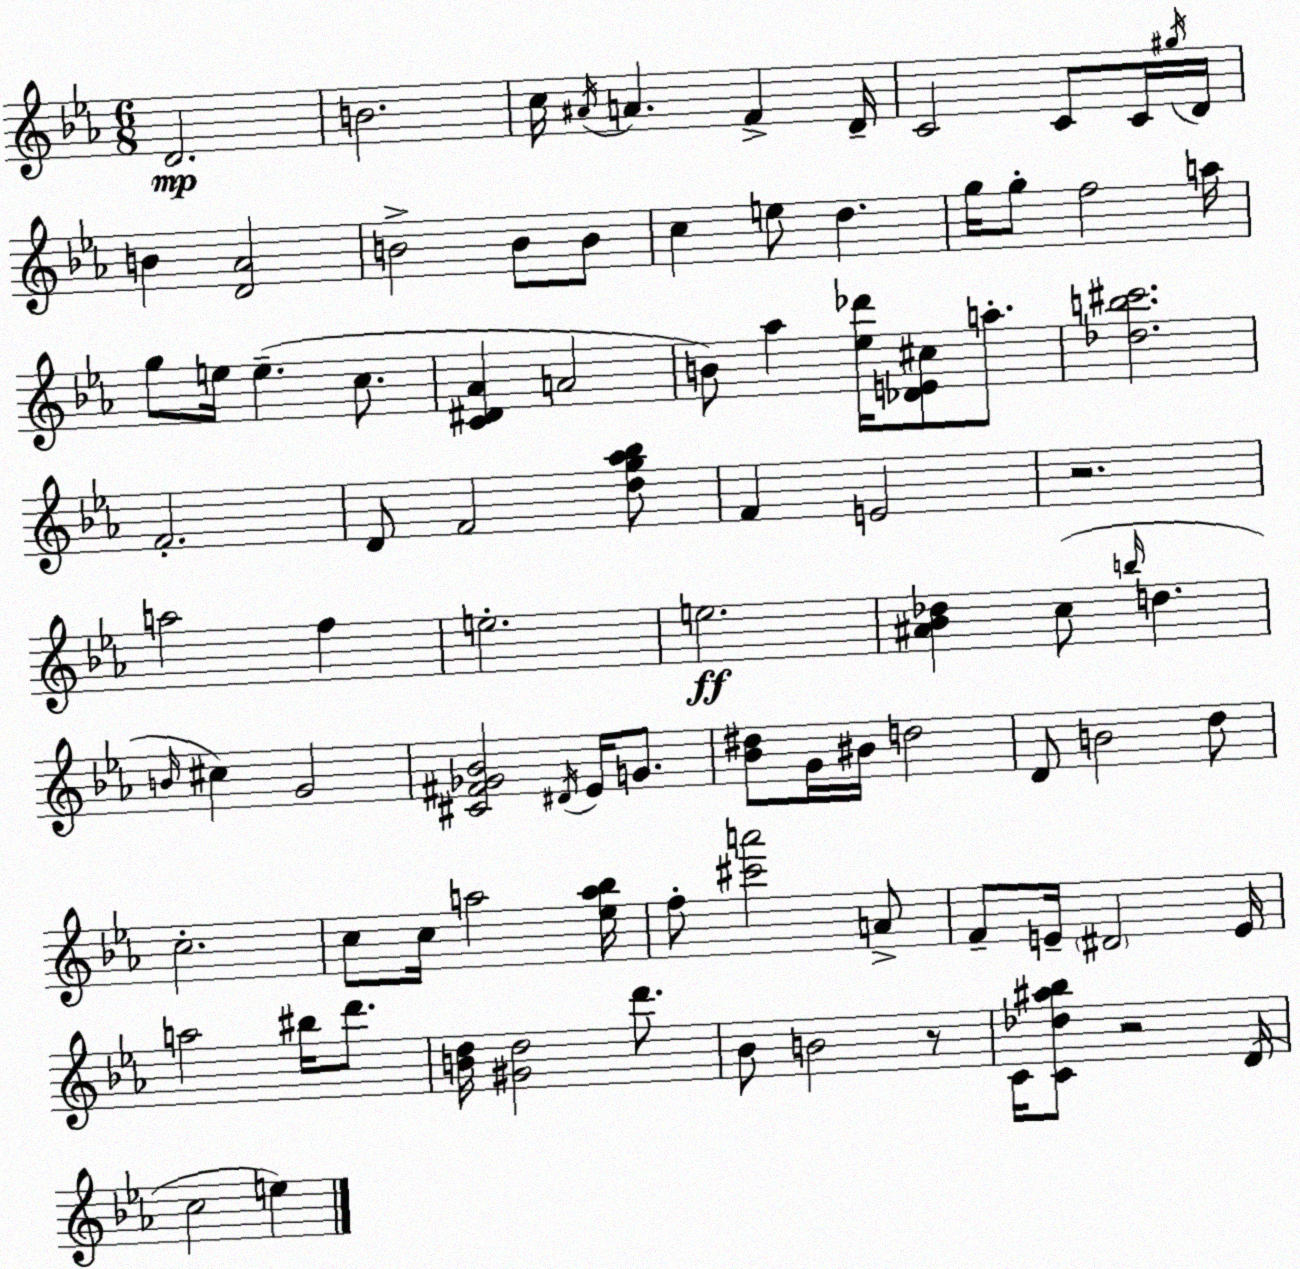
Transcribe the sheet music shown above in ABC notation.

X:1
T:
M:6/8
L:1/8
K:Eb
!mp!D6 | =B6 | c/2 {/^A/2} =A3 !accent!F2 !tenuto!D/2 | C4 C C/2 {/^g/2} D/2 |
=B2 [DA]4 | !accent!=B4 =B =B | c2 =e d3 | g/2 .g f4 =a/2 |
g =e/2 (!tenuto!=e3 c3/2 | [C^DA]2 =A4 | =B) a2 [e_d']/2 [_D=E^c] .=a3/2 | [_d=b^c']6 |
.F6 | D F4 [dgab] | F2 =E4 | z6 |
=a4 f2 | .=e6 | !ff!=e6 | [^AB_d]2 (c {=b/2} =d3 |
{=B/2} ^c2) G4 | [^C^F_GB]4 {/^D/2} E/2 =G3/2 | [B^d] G/2 ^B/2 =d4 | D =B4 d |
.c6 | c c/2 =a4 [e=ab]/2 | .f [^c'=a']4 !accent!=A | !tenuto!F !tenuto!=E/2 ^D4 =E/2 |
=a4 ^b/2 d'3/2 | [=Bd]/2 [^Gd]4 d'3/2 | B =B4 z | C/2 [C_d^ab] z4 (=D/2 |
c4 =e2) |]